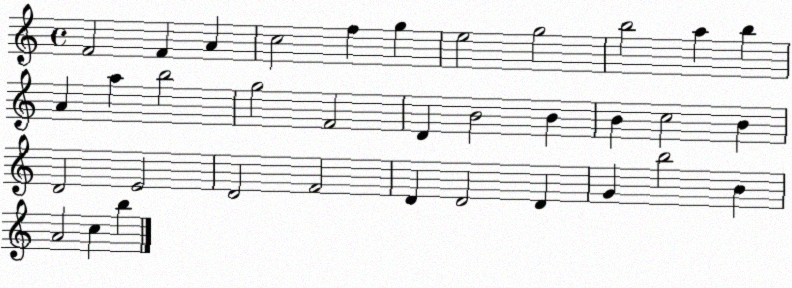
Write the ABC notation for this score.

X:1
T:
M:C
L:1/8
K:C
F4 F2 A2 | c4 f2 g2 | e4 g4 | b4 a2 b2 |
A2 a2 b4 | g4 F4 | D2 B4 B2 | B2 c4 B2 |
D4 E4 | D4 F4 | D2 D4 D2 | G2 b4 B2 |
A4 c2 b2 |]